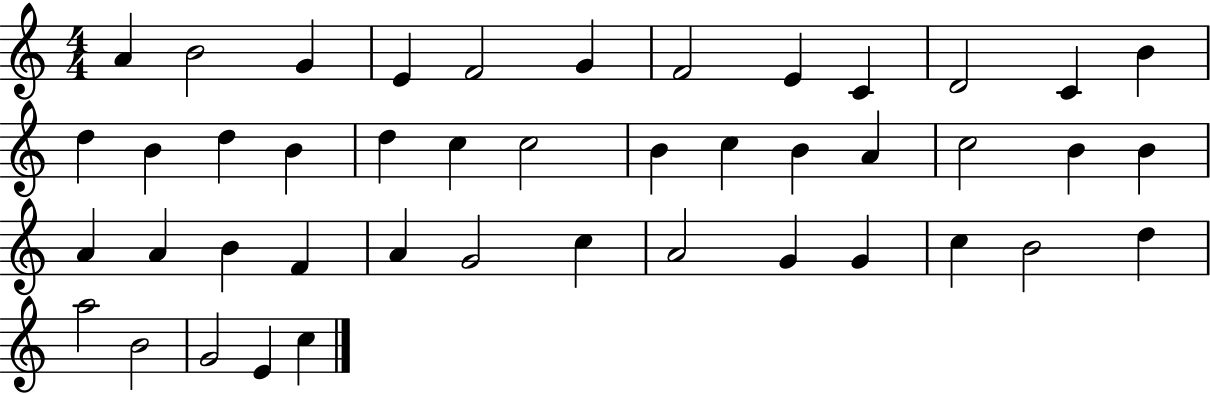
X:1
T:
M:4/4
L:1/8
K:C
A2 B4 G2 | E2 F4 G2 | F4 E2 C2 | D4 C2 B2 |
d2 B2 d2 B2 | d2 c2 c4 | B2 c2 B2 A2 | c4 B2 B2 |
A2 A2 B2 F2 | A2 G4 c2 | A4 G2 G2 | c2 B4 d2 |
a4 B4 | G4 E2 c2 |]